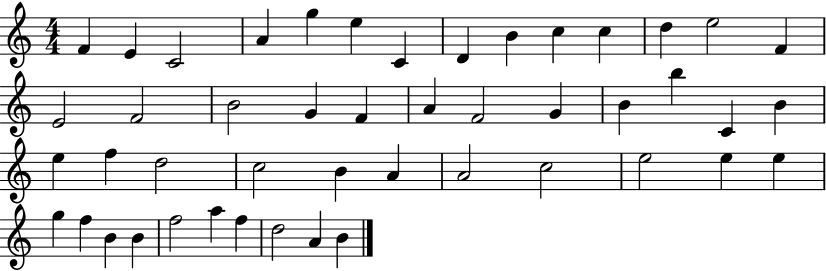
F4/q E4/q C4/h A4/q G5/q E5/q C4/q D4/q B4/q C5/q C5/q D5/q E5/h F4/q E4/h F4/h B4/h G4/q F4/q A4/q F4/h G4/q B4/q B5/q C4/q B4/q E5/q F5/q D5/h C5/h B4/q A4/q A4/h C5/h E5/h E5/q E5/q G5/q F5/q B4/q B4/q F5/h A5/q F5/q D5/h A4/q B4/q